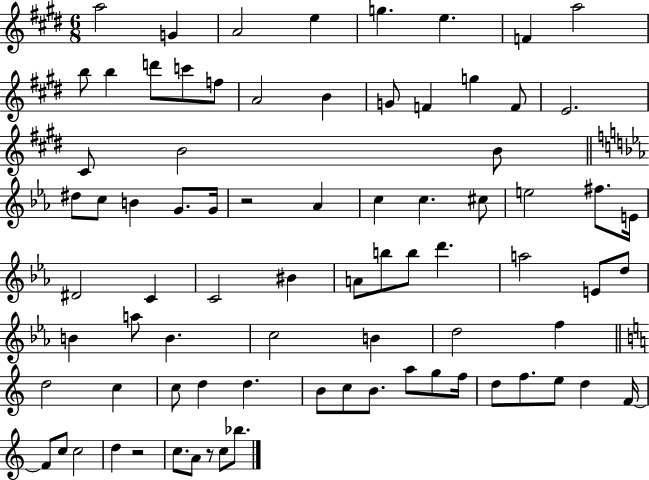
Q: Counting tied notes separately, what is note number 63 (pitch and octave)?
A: G5